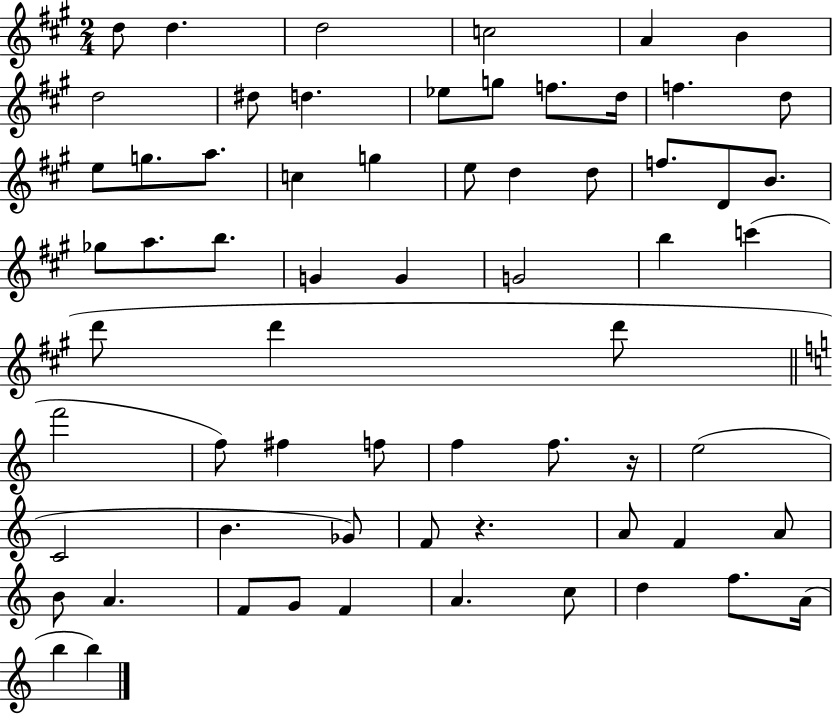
D5/e D5/q. D5/h C5/h A4/q B4/q D5/h D#5/e D5/q. Eb5/e G5/e F5/e. D5/s F5/q. D5/e E5/e G5/e. A5/e. C5/q G5/q E5/e D5/q D5/e F5/e. D4/e B4/e. Gb5/e A5/e. B5/e. G4/q G4/q G4/h B5/q C6/q D6/e D6/q D6/e F6/h F5/e F#5/q F5/e F5/q F5/e. R/s E5/h C4/h B4/q. Gb4/e F4/e R/q. A4/e F4/q A4/e B4/e A4/q. F4/e G4/e F4/q A4/q. C5/e D5/q F5/e. A4/s B5/q B5/q